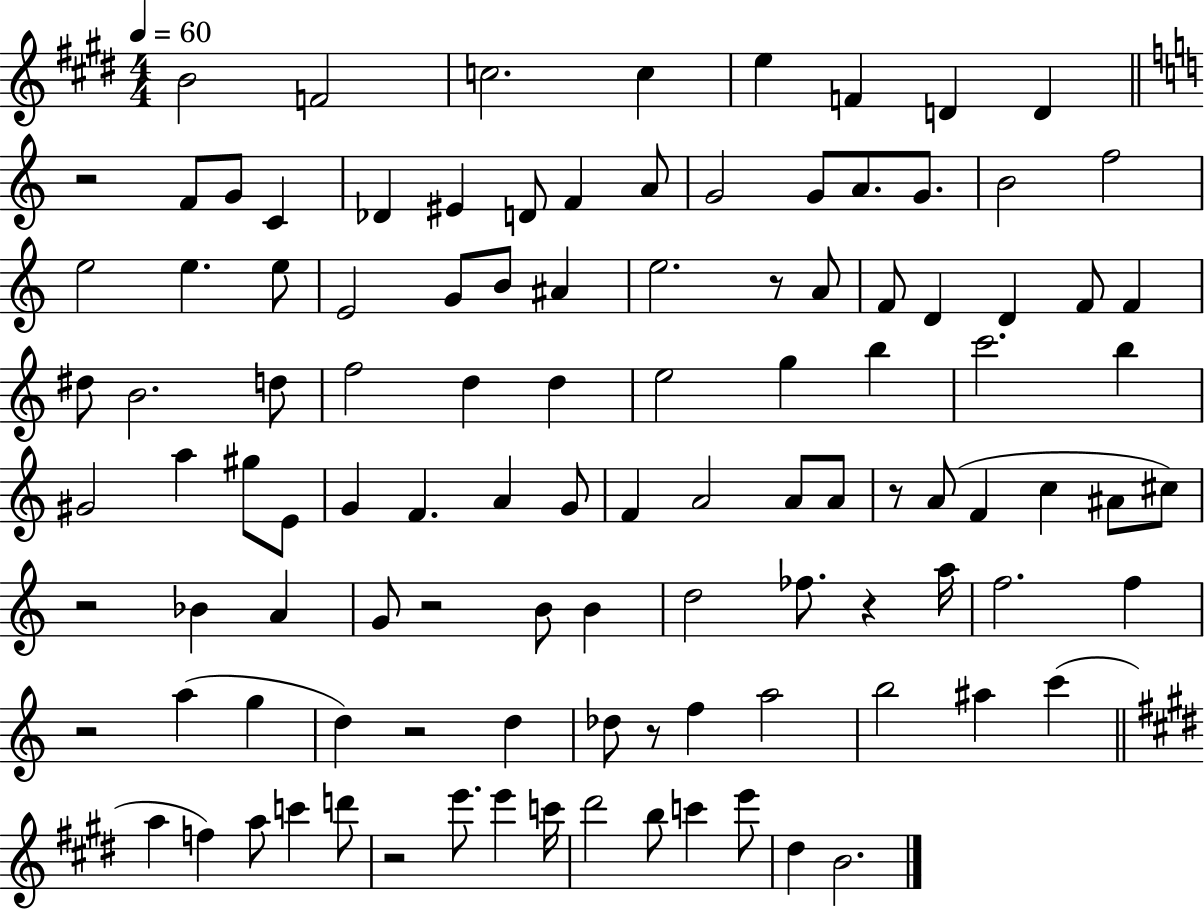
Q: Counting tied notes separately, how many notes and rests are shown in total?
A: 108